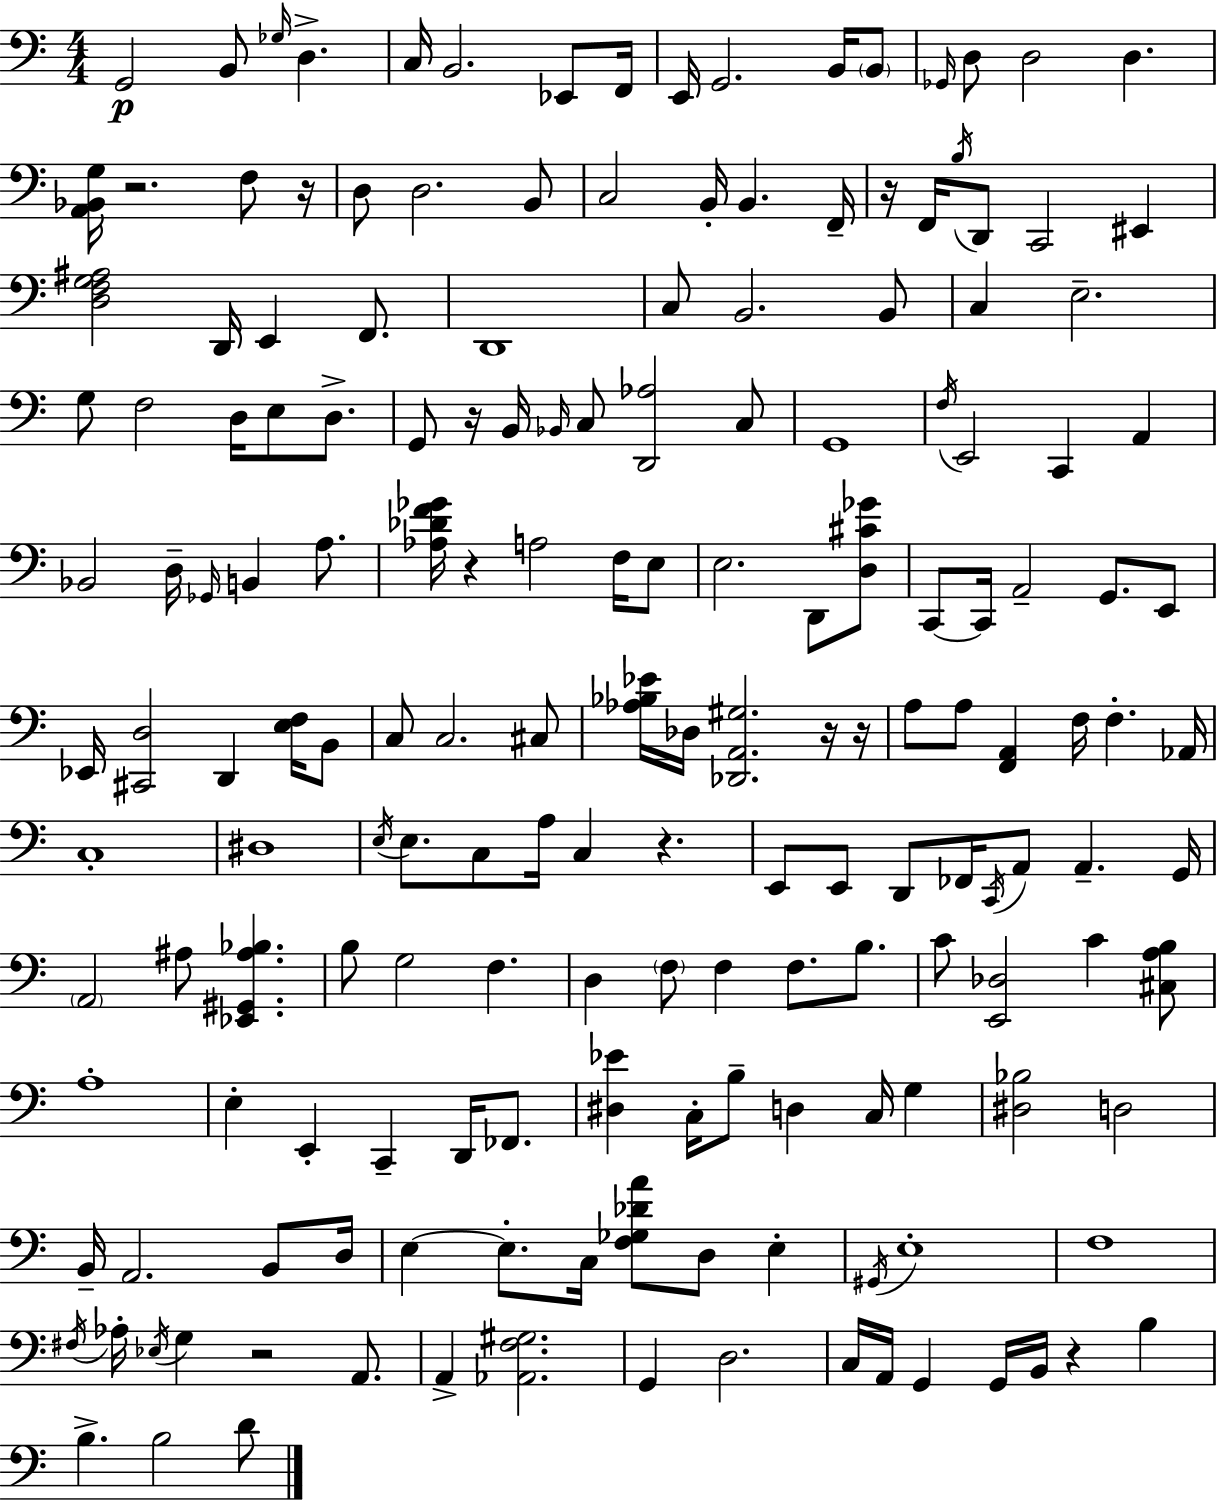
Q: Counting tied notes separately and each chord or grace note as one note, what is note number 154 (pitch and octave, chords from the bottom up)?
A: [Ab2,F3,G#3]